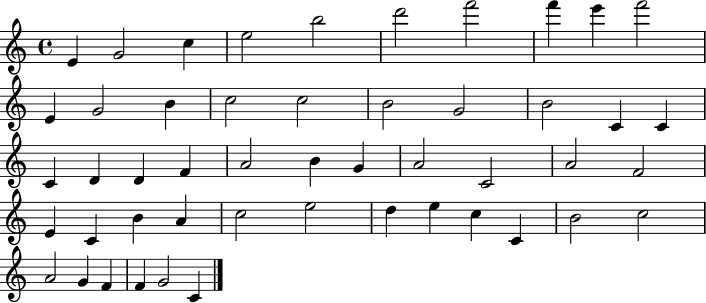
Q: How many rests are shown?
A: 0